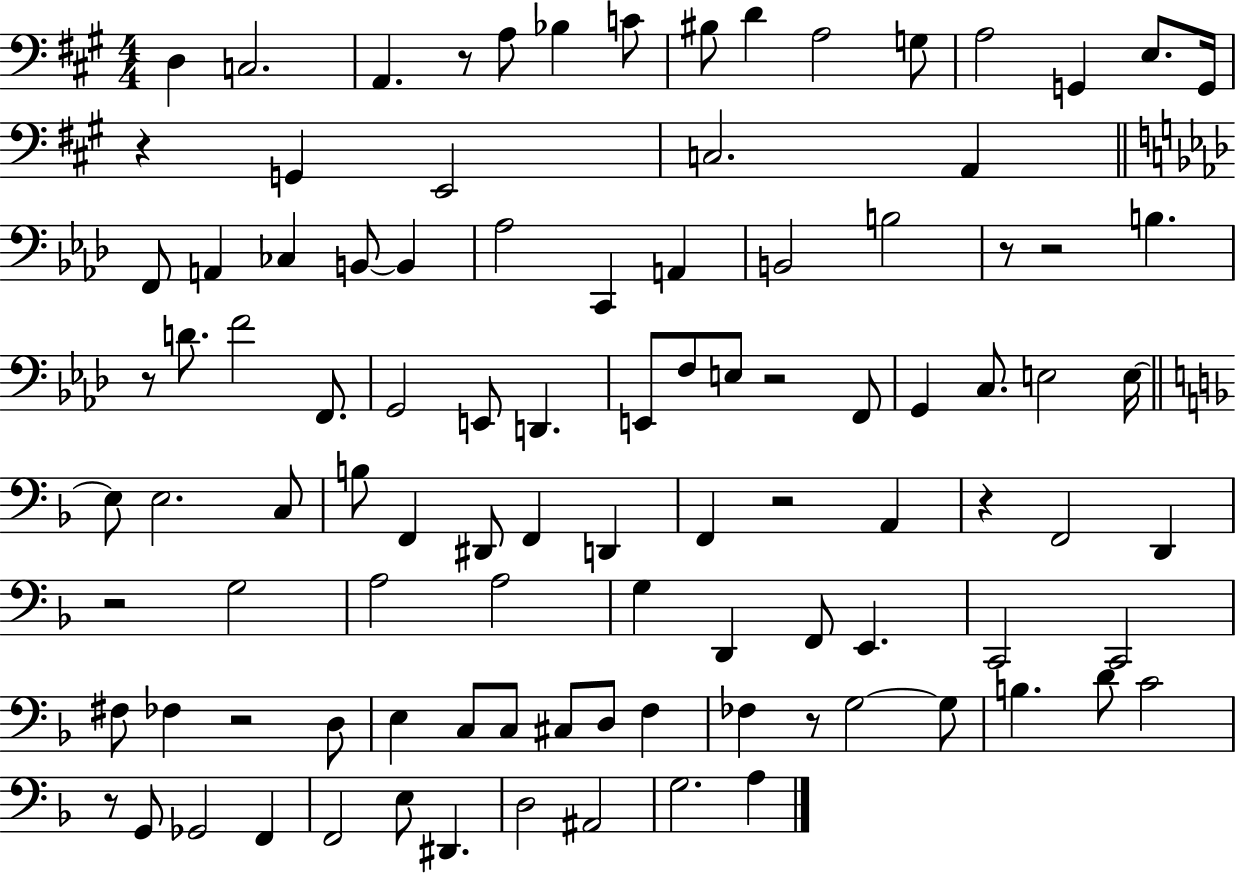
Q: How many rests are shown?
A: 12